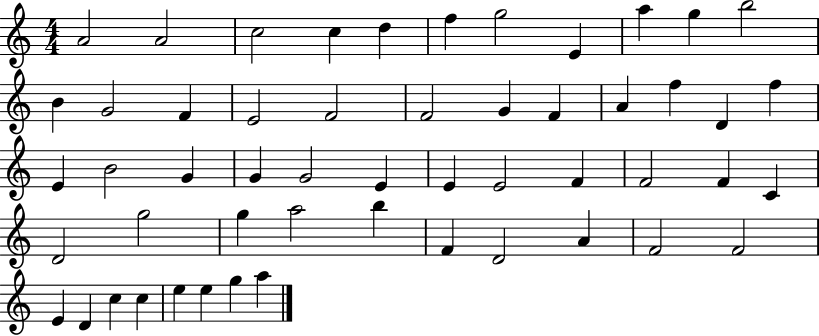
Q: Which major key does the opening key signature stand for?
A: C major